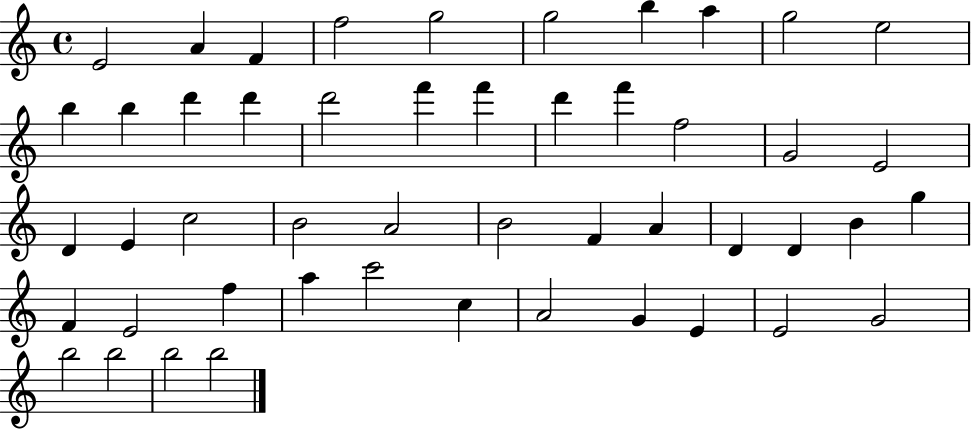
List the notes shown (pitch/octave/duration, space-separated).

E4/h A4/q F4/q F5/h G5/h G5/h B5/q A5/q G5/h E5/h B5/q B5/q D6/q D6/q D6/h F6/q F6/q D6/q F6/q F5/h G4/h E4/h D4/q E4/q C5/h B4/h A4/h B4/h F4/q A4/q D4/q D4/q B4/q G5/q F4/q E4/h F5/q A5/q C6/h C5/q A4/h G4/q E4/q E4/h G4/h B5/h B5/h B5/h B5/h